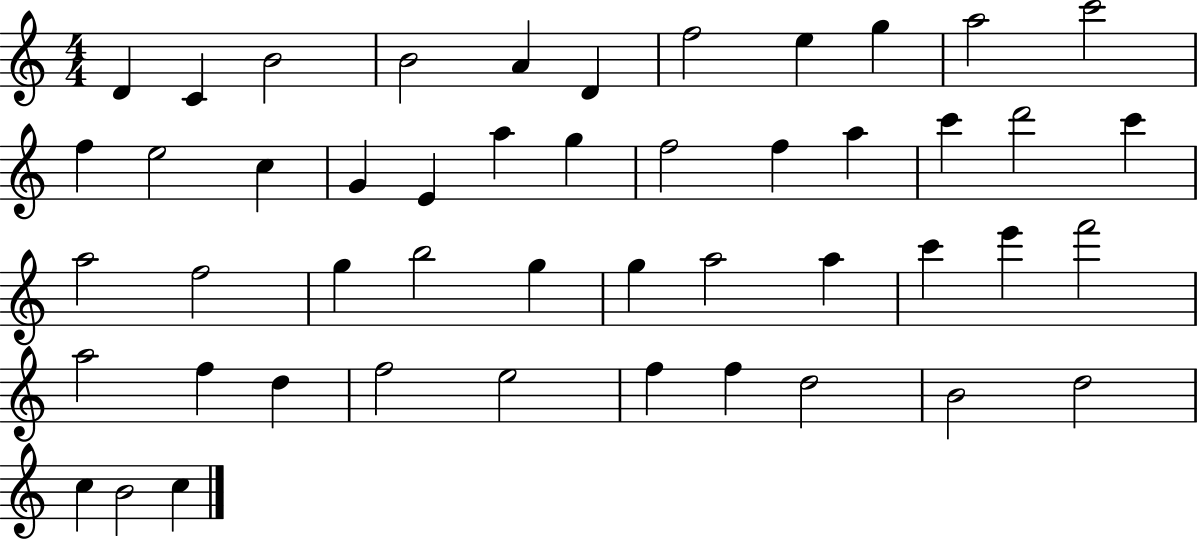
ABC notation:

X:1
T:
M:4/4
L:1/8
K:C
D2 C2 B4 | B4 A2 D2 | f4 e2 g2 | a4 c'4 |
f2 e4 c2 | G2 E2 a2 g2 | f4 f2 a2 | c'2 d'4 c'2 |
a4 f4 | g2 b4 g2 | g2 a4 a2 | c'2 e'2 f'4 |
a4 f2 d2 | f4 e4 | f2 f2 d4 | B4 d4 |
c2 B4 c2 |]